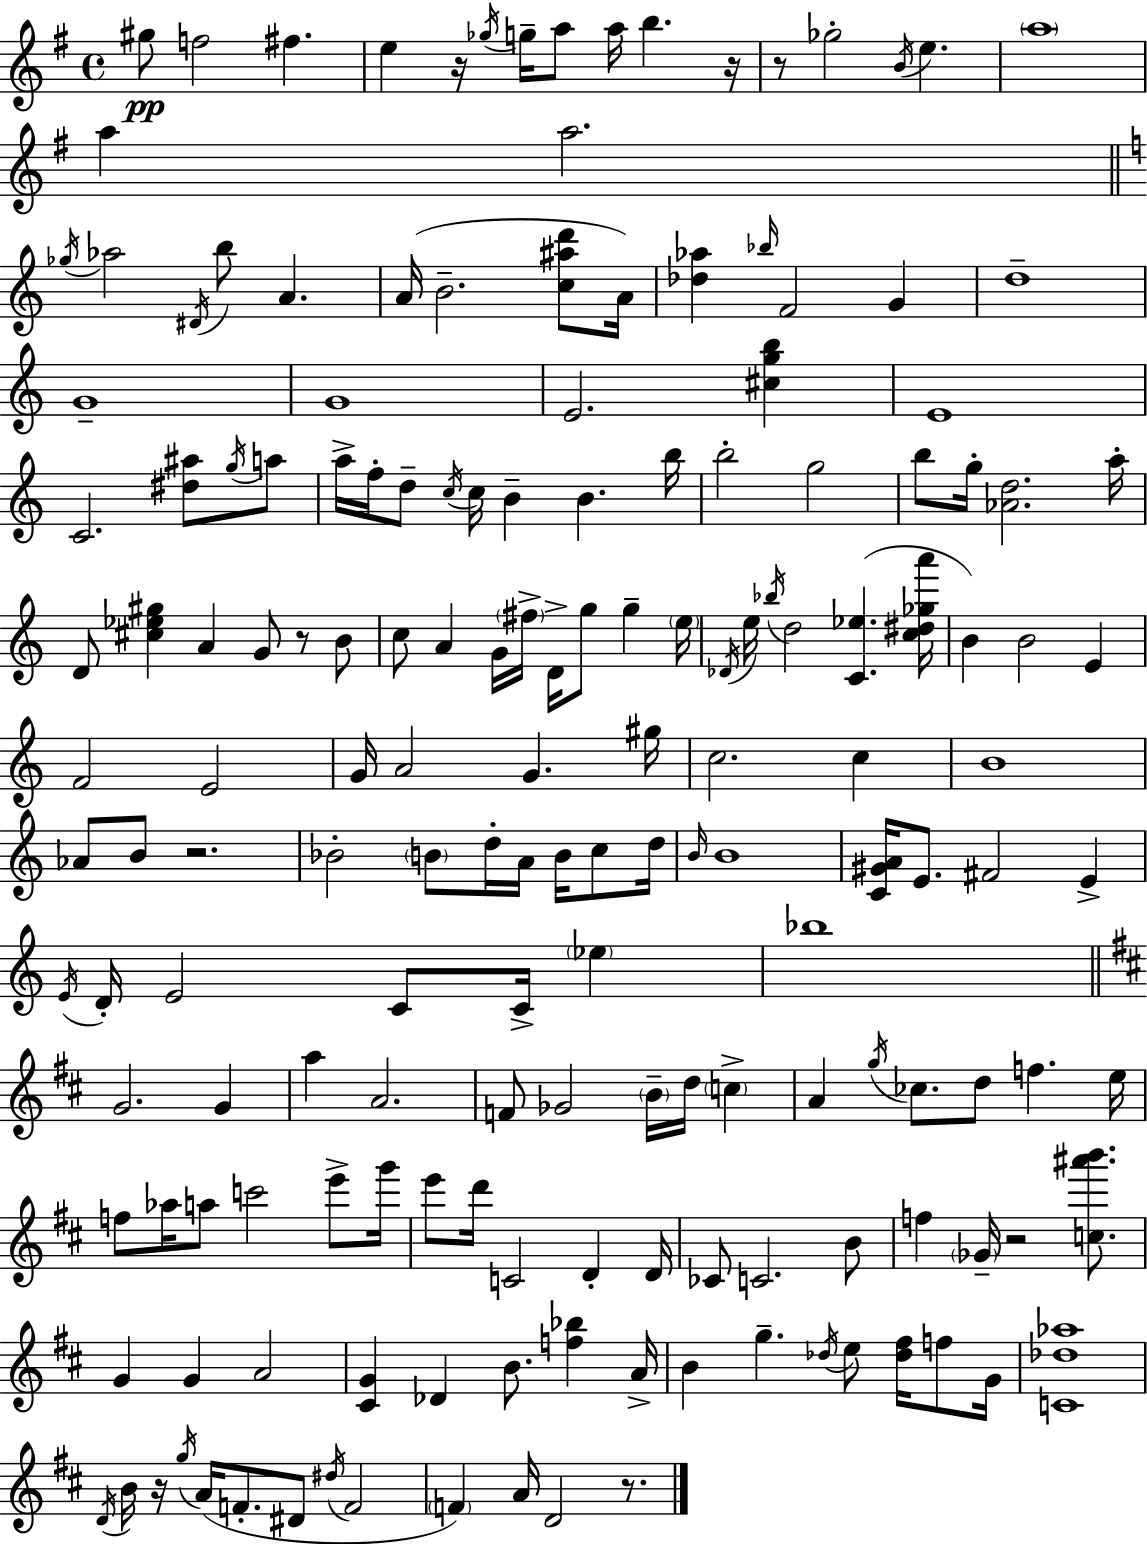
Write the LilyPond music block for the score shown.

{
  \clef treble
  \time 4/4
  \defaultTimeSignature
  \key e \minor
  gis''8\pp f''2 fis''4. | e''4 r16 \acciaccatura { ges''16 } g''16-- a''8 a''16 b''4. r16 | r8 ges''2-. \acciaccatura { b'16 } e''4. | \parenthesize a''1 | \break a''4 a''2. | \bar "||" \break \key a \minor \acciaccatura { ges''16 } aes''2 \acciaccatura { dis'16 } b''8 a'4. | a'16( b'2.-- <c'' ais'' d'''>8 a'16) | <des'' aes''>4 \grace { bes''16 } f'2 g'4 | d''1-- | \break g'1-- | g'1 | e'2. <cis'' g'' b''>4 | e'1 | \break c'2. <dis'' ais''>8 \acciaccatura { g''16 } a''8 | a''16-> f''16-. d''8-- \acciaccatura { c''16 } c''16 b'4-- b'4. b''16 | b''2-. g''2 | b''8 g''16-. <aes' d''>2. a''16-. | \break d'8 <cis'' ees'' gis''>4 a'4 g'8 r8 b'8 | c''8 a'4 g'16 \parenthesize fis''16-> d'16-> g''8 g''4-- \parenthesize e''16 | \acciaccatura { des'16 } e''16 \acciaccatura { bes''16 } d''2 <c' ees''>4.( <c'' dis'' ges'' a'''>16 | b'4) b'2 e'4 | \break f'2 e'2 | g'16 a'2 g'4. gis''16 | c''2. c''4 | b'1 | \break aes'8 b'8 r2. | bes'2-. \parenthesize b'8 d''16-. a'16 b'16 c''8 d''16 | \grace { b'16 } b'1 | <c' gis' a'>16 e'8. fis'2 e'4-> | \break \acciaccatura { e'16 } d'16-. e'2 c'8 c'16-> \parenthesize ees''4 | bes''1 | \bar "||" \break \key d \major g'2. g'4 | a''4 a'2. | f'8 ges'2 \parenthesize b'16-- d''16 \parenthesize c''4-> | a'4 \acciaccatura { g''16 } ces''8. d''8 f''4. e''16 | \break f''8 aes''16 a''8 c'''2 e'''8-> g'''16 | e'''8 d'''16 c'2 d'4-. d'16 | ces'8 c'2. b'8 | f''4 \parenthesize ges'16-- r2 <c'' ais''' b'''>8. | \break g'4 g'4 a'2 | <cis' g'>4 des'4 b'8. <f'' bes''>4 a'16-> | b'4 g''4.-- \acciaccatura { des''16 } e''8 <des'' fis''>16 f''8 g'16 | <c' des'' aes''>1 | \break \acciaccatura { d'16 } b'16 r16 \acciaccatura { g''16 } a'16( f'8.-. dis'8 \acciaccatura { dis''16 } f'2 | \parenthesize f'4) a'16 d'2 r8. | \bar "|."
}